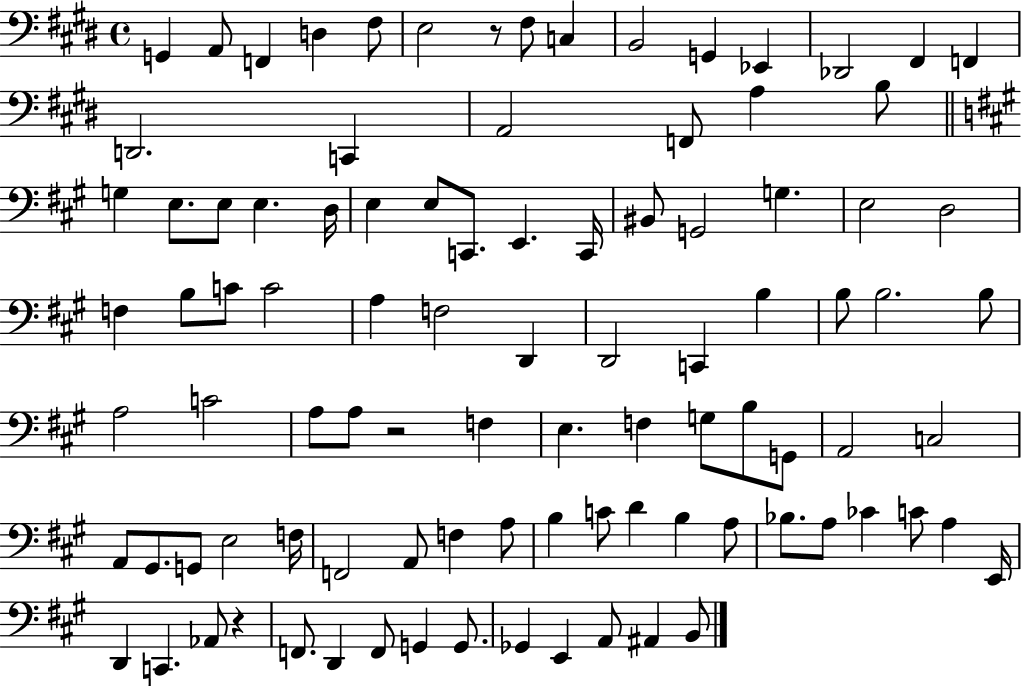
X:1
T:
M:C
L:1/8
K:E clef=bass
=G,,2 A,, =F,,2 =D,2 ^F, | E,4 z F, =C,2 | B,,4 =G,,2 _E,,2 | _D,,4 F,,2 =F,,2 |
=D,,6 =C,,2 | A,,4 =F,, A,2 B, ||
K:A clef=bass
=G,2 E,3/2 E, E,3 D,/2 | E,2 E, =C,,3/2 E,,3 =C,,/2 | ^B,, =G,,4 =G,3 | E,4 D,4 |
=F,2 B, =C =C4 | A,2 =F,4 D,,2 | D,,4 =C,,2 B,2 | B, B,6 B, |
A,4 =C4 | A, A, z4 =F,2 | E,3 =F,2 =G, B, =G,, | A,,4 =C,4 |
A,, G,,3/2 =G,, E,4 =F,/2 | =F,,4 A,, =F,2 A, | B,2 =C D2 B,2 A, | _B,3/2 A, _C2 =C A,2 E,,/2 |
D,,2 =C,,3 _A,, z2 | =F,,3/2 D,,2 =F,, =G,,2 =G,,3/2 | _G,,2 E,,2 A,, ^A,,2 B,, |]